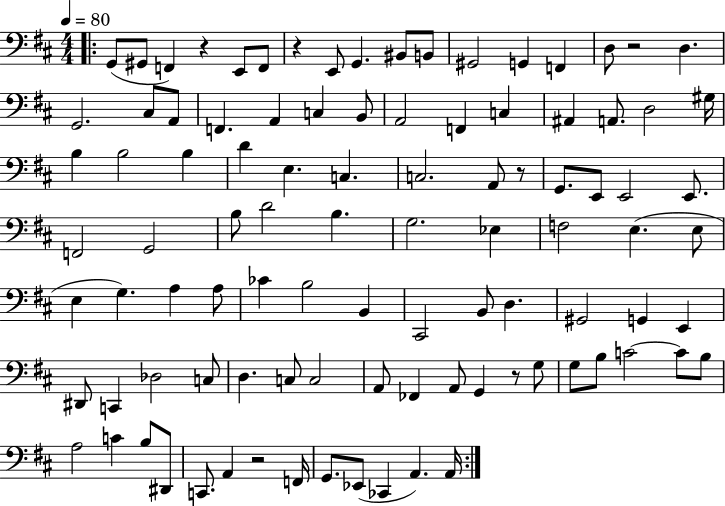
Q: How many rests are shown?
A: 6